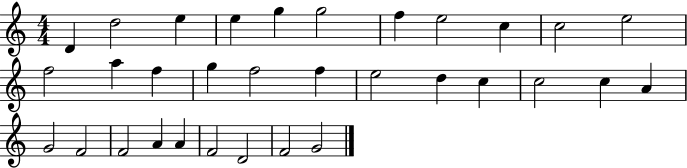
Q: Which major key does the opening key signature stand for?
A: C major